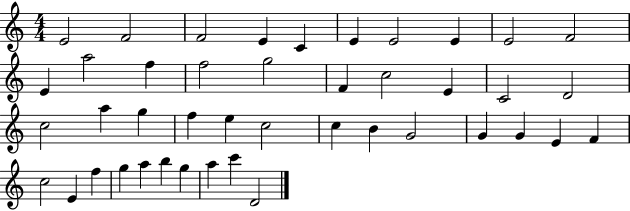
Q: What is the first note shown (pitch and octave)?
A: E4